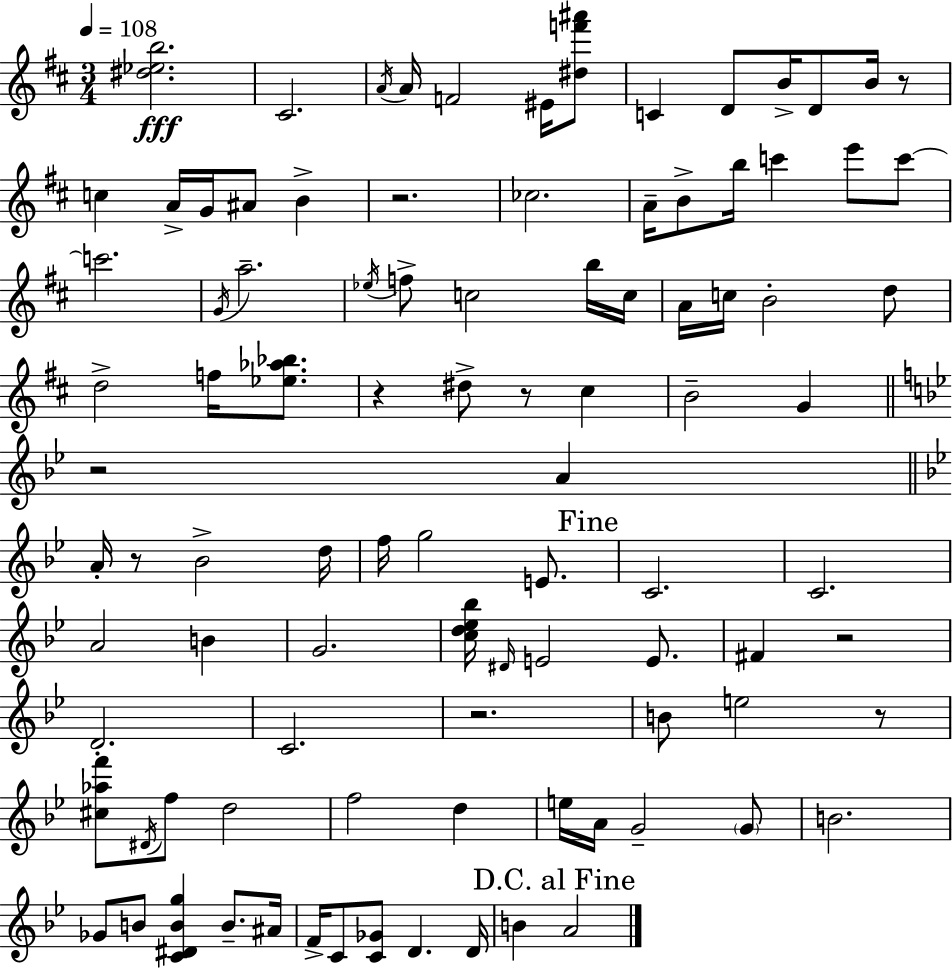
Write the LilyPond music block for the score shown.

{
  \clef treble
  \numericTimeSignature
  \time 3/4
  \key d \major
  \tempo 4 = 108
  <dis'' ees'' b''>2.\fff | cis'2. | \acciaccatura { a'16 } a'16 f'2 eis'16 <dis'' f''' ais'''>8 | c'4 d'8 b'16-> d'8 b'16 r8 | \break c''4 a'16-> g'16 ais'8 b'4-> | r2. | ces''2. | a'16-- b'8-> b''16 c'''4 e'''8 c'''8~ | \break c'''2. | \acciaccatura { g'16 } a''2.-- | \acciaccatura { ees''16 } f''8-> c''2 b''16 c''16 | a'16 c''16 b'2-. d''8 | \break d''2-> f''16 <ees'' aes'' bes''>8. | r4 dis''8-> r8 cis''4 | b'2-- g'4 | \bar "||" \break \key g \minor r2 a'4 | \bar "||" \break \key bes \major a'16-. r8 bes'2-> d''16 | f''16 g''2 e'8. | \once \override Score.RehearsalMark.break-visibility = #begin-of-line-invisible \once \override Score.RehearsalMark.self-alignment-X = #RIGHT \mark "Fine" c'2. | c'2. | \break a'2 b'4 | g'2. | <c'' d'' ees'' bes''>16 \grace { dis'16 } e'2 e'8. | fis'4 r2 | \break d'2.-. | c'2. | r2. | b'8 e''2 r8 | \break <cis'' aes'' f'''>8 \acciaccatura { dis'16 } f''8 d''2 | f''2 d''4 | e''16 a'16 g'2-- \parenthesize g'8 | b'2. | \break ges'8 b'8 <c' dis' b' g''>4 b'8.-- ais'16 | f'16-> c'8 <c' ges'>8 d'4. d'16 | b'4 a'2 | \once \override Score.RehearsalMark.break-visibility = #begin-of-line-invisible \once \override Score.RehearsalMark.self-alignment-X = #RIGHT \mark "D.C. al Fine" \bar "|."
}